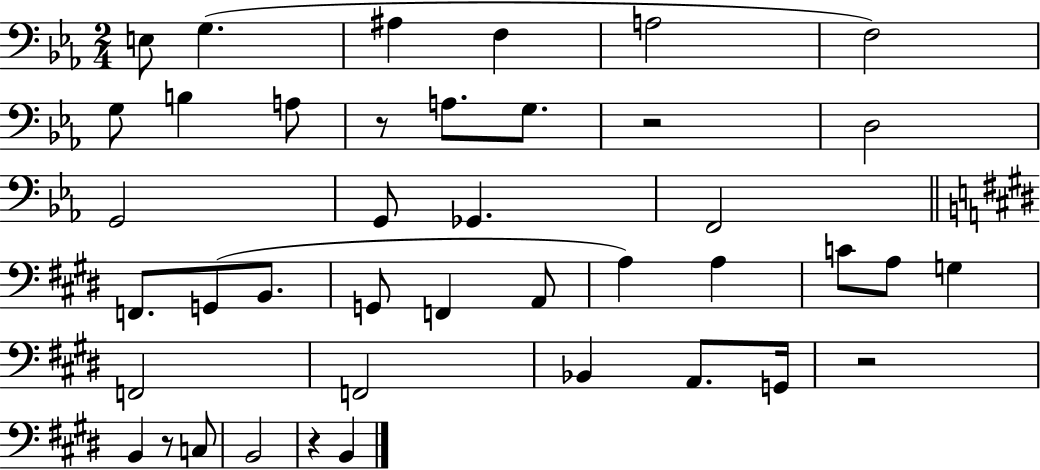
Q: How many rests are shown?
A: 5